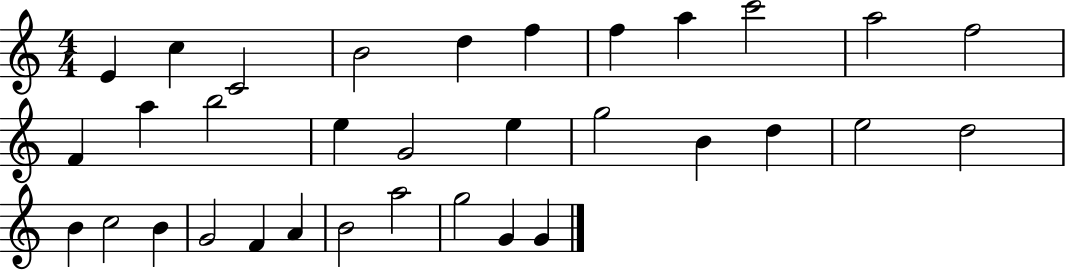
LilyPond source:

{
  \clef treble
  \numericTimeSignature
  \time 4/4
  \key c \major
  e'4 c''4 c'2 | b'2 d''4 f''4 | f''4 a''4 c'''2 | a''2 f''2 | \break f'4 a''4 b''2 | e''4 g'2 e''4 | g''2 b'4 d''4 | e''2 d''2 | \break b'4 c''2 b'4 | g'2 f'4 a'4 | b'2 a''2 | g''2 g'4 g'4 | \break \bar "|."
}